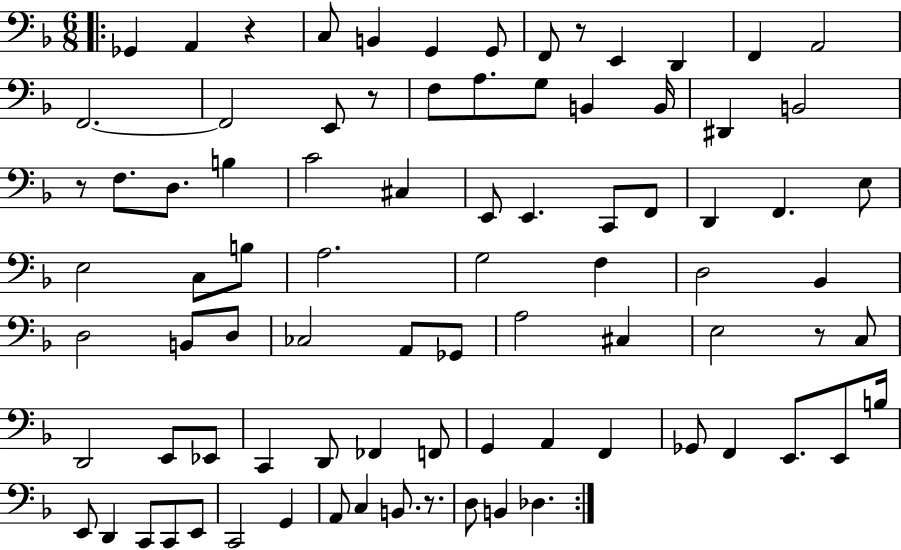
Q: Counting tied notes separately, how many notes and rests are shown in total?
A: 85